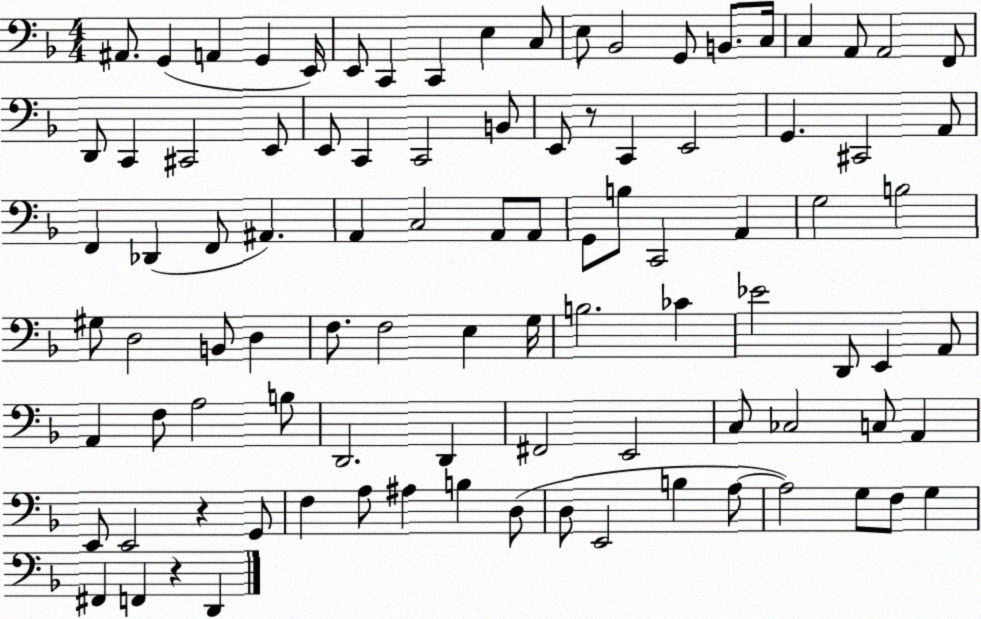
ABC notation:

X:1
T:
M:4/4
L:1/8
K:F clef=bass
^A,,3/2 (G,,2 =A,,2 G,,2 E,,/2) | E,, C,,2 C,,2 E,2 C, | E, B,,4 G,, =B,,3/2 C,/2 | C,2 A,, A,,4 F,, |
D,, C,,2 ^C,,4 E,, | E,, C,,2 C,,4 =B,, | E,, z C,,2 E,,4 | G,,3 ^C,,4 A,, |
F,,2 (_D,,2 F,, ^A,,3) | A,,2 C,4 A,, A,, | G,, =B, C,,4 A,,2 | G,4 =B,4 |
^G, D,4 =B,, D,2 | F,3/2 F,4 E,2 G,/2 | =B,6 _C2 | _E4 D,, =E,,2 A,, |
A,,2 F, A,4 =B, | D,,6 D,,2 | ^F,,4 E,,4 | C, _C,4 =C, A,,2 |
E,, E,,4 z2 G,, | F,2 A, ^A,2 =B,2 (D, | D, E,,4 =B,2 A,- | A,4) G, F, G,2 |
^F,,2 =F,,2 z2 D,,2 |]